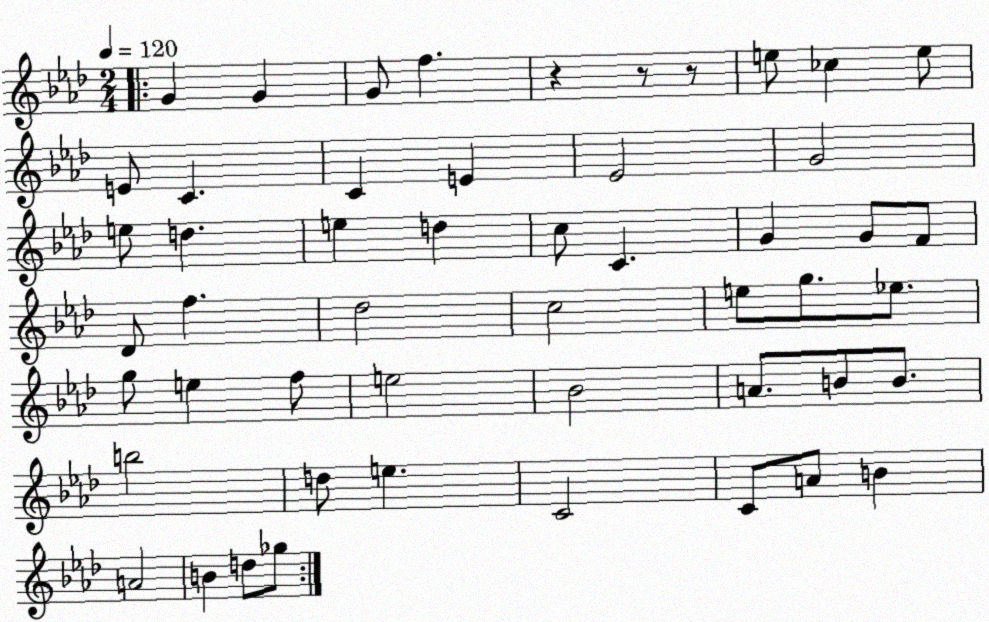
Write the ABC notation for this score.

X:1
T:
M:2/4
L:1/8
Q:1/4=120
K:Ab
|: G2 G2 | G f3 | z2 z z | =e _c2 =e |
=E C3 | C2 =E2 | E4 | G4 |
=e =d3 | =e2 =d2 | c C3 | G2 G F |
D f3 | d4 | c4 | =e g3/2 _e3/2 |
g =e2 f | =e4 | B4 | =A3/2 =B =B3/2 |
=b4 | =d =e3 | C4 | C =A =B2 |
=A4 | =B2 =d _g :|